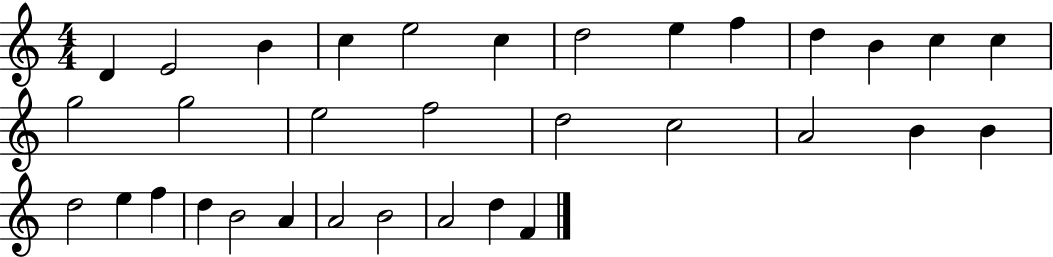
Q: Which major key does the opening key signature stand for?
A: C major